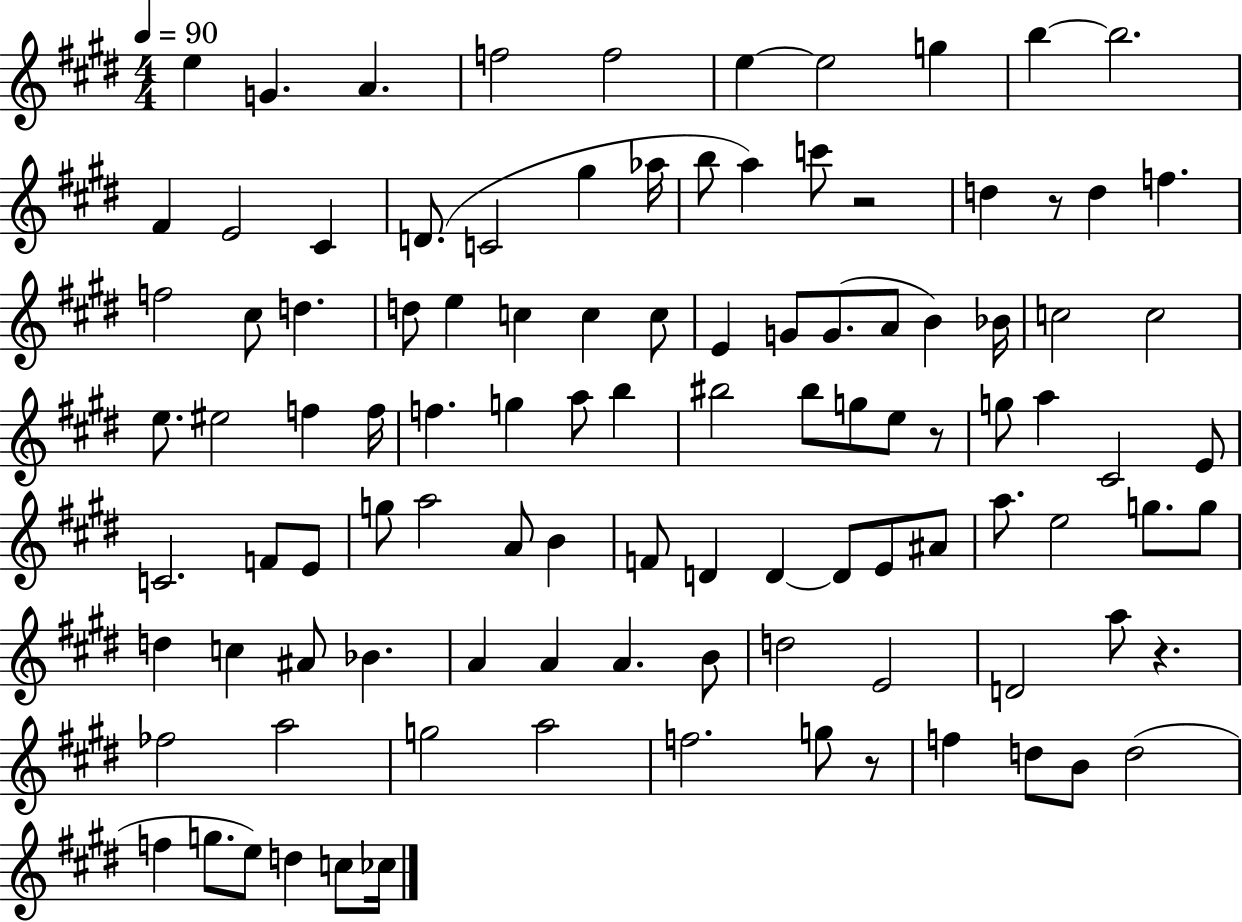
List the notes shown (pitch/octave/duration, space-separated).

E5/q G4/q. A4/q. F5/h F5/h E5/q E5/h G5/q B5/q B5/h. F#4/q E4/h C#4/q D4/e. C4/h G#5/q Ab5/s B5/e A5/q C6/e R/h D5/q R/e D5/q F5/q. F5/h C#5/e D5/q. D5/e E5/q C5/q C5/q C5/e E4/q G4/e G4/e. A4/e B4/q Bb4/s C5/h C5/h E5/e. E#5/h F5/q F5/s F5/q. G5/q A5/e B5/q B#5/h B#5/e G5/e E5/e R/e G5/e A5/q C#4/h E4/e C4/h. F4/e E4/e G5/e A5/h A4/e B4/q F4/e D4/q D4/q D4/e E4/e A#4/e A5/e. E5/h G5/e. G5/e D5/q C5/q A#4/e Bb4/q. A4/q A4/q A4/q. B4/e D5/h E4/h D4/h A5/e R/q. Fb5/h A5/h G5/h A5/h F5/h. G5/e R/e F5/q D5/e B4/e D5/h F5/q G5/e. E5/e D5/q C5/e Cb5/s